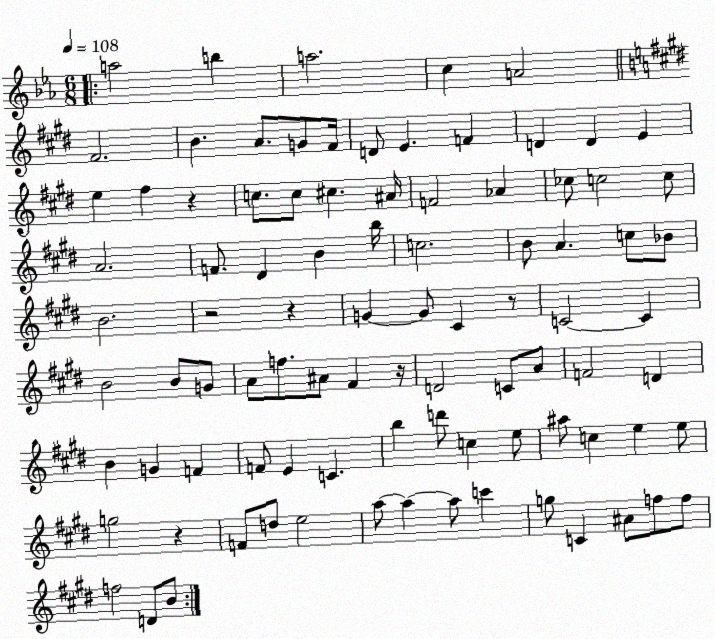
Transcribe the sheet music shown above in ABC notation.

X:1
T:
M:6/8
L:1/8
Q:1/4=108
K:Eb
|: =a4 =b2 | =a6 | c2 =A4 ||
K:E
F6 | B3 A3/2 =G F/2 | =D E3 =F2 | =D2 =D2 E2 |
e2 f2 z2 | =c3/2 =c ^c3 ^A/2 | =F4 _A2 | _c =c4 =c |
A6 | =F3/2 D2 B2 b/2 | =c6 | B A3 =c _B |
B6 | z4 z2 | =G2- =G C2 z | =C4- =C2 |
B4 B =G | A =f3/2 ^A ^F2 z/2 | =D4 =C A | =F4 =D2 |
B2 =G2 =F2 | =F E2 =C3 | b2 =d' =c2 e | ^a =c2 e2 e |
=g4 z2 | =F =d e4 | a- a2- a =c'2 | =g =C2 ^A =f =f |
=f4 =D B :|